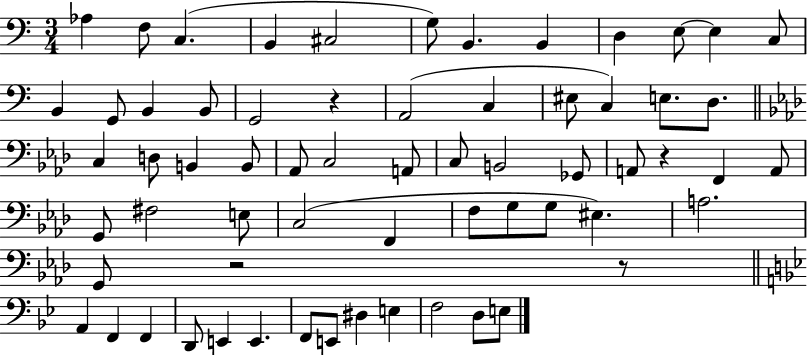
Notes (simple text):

Ab3/q F3/e C3/q. B2/q C#3/h G3/e B2/q. B2/q D3/q E3/e E3/q C3/e B2/q G2/e B2/q B2/e G2/h R/q A2/h C3/q E#3/e C3/q E3/e. D3/e. C3/q D3/e B2/q B2/e Ab2/e C3/h A2/e C3/e B2/h Gb2/e A2/e R/q F2/q A2/e G2/e F#3/h E3/e C3/h F2/q F3/e G3/e G3/e E#3/q. A3/h. G2/e R/h R/e A2/q F2/q F2/q D2/e E2/q E2/q. F2/e E2/e D#3/q E3/q F3/h D3/e E3/e